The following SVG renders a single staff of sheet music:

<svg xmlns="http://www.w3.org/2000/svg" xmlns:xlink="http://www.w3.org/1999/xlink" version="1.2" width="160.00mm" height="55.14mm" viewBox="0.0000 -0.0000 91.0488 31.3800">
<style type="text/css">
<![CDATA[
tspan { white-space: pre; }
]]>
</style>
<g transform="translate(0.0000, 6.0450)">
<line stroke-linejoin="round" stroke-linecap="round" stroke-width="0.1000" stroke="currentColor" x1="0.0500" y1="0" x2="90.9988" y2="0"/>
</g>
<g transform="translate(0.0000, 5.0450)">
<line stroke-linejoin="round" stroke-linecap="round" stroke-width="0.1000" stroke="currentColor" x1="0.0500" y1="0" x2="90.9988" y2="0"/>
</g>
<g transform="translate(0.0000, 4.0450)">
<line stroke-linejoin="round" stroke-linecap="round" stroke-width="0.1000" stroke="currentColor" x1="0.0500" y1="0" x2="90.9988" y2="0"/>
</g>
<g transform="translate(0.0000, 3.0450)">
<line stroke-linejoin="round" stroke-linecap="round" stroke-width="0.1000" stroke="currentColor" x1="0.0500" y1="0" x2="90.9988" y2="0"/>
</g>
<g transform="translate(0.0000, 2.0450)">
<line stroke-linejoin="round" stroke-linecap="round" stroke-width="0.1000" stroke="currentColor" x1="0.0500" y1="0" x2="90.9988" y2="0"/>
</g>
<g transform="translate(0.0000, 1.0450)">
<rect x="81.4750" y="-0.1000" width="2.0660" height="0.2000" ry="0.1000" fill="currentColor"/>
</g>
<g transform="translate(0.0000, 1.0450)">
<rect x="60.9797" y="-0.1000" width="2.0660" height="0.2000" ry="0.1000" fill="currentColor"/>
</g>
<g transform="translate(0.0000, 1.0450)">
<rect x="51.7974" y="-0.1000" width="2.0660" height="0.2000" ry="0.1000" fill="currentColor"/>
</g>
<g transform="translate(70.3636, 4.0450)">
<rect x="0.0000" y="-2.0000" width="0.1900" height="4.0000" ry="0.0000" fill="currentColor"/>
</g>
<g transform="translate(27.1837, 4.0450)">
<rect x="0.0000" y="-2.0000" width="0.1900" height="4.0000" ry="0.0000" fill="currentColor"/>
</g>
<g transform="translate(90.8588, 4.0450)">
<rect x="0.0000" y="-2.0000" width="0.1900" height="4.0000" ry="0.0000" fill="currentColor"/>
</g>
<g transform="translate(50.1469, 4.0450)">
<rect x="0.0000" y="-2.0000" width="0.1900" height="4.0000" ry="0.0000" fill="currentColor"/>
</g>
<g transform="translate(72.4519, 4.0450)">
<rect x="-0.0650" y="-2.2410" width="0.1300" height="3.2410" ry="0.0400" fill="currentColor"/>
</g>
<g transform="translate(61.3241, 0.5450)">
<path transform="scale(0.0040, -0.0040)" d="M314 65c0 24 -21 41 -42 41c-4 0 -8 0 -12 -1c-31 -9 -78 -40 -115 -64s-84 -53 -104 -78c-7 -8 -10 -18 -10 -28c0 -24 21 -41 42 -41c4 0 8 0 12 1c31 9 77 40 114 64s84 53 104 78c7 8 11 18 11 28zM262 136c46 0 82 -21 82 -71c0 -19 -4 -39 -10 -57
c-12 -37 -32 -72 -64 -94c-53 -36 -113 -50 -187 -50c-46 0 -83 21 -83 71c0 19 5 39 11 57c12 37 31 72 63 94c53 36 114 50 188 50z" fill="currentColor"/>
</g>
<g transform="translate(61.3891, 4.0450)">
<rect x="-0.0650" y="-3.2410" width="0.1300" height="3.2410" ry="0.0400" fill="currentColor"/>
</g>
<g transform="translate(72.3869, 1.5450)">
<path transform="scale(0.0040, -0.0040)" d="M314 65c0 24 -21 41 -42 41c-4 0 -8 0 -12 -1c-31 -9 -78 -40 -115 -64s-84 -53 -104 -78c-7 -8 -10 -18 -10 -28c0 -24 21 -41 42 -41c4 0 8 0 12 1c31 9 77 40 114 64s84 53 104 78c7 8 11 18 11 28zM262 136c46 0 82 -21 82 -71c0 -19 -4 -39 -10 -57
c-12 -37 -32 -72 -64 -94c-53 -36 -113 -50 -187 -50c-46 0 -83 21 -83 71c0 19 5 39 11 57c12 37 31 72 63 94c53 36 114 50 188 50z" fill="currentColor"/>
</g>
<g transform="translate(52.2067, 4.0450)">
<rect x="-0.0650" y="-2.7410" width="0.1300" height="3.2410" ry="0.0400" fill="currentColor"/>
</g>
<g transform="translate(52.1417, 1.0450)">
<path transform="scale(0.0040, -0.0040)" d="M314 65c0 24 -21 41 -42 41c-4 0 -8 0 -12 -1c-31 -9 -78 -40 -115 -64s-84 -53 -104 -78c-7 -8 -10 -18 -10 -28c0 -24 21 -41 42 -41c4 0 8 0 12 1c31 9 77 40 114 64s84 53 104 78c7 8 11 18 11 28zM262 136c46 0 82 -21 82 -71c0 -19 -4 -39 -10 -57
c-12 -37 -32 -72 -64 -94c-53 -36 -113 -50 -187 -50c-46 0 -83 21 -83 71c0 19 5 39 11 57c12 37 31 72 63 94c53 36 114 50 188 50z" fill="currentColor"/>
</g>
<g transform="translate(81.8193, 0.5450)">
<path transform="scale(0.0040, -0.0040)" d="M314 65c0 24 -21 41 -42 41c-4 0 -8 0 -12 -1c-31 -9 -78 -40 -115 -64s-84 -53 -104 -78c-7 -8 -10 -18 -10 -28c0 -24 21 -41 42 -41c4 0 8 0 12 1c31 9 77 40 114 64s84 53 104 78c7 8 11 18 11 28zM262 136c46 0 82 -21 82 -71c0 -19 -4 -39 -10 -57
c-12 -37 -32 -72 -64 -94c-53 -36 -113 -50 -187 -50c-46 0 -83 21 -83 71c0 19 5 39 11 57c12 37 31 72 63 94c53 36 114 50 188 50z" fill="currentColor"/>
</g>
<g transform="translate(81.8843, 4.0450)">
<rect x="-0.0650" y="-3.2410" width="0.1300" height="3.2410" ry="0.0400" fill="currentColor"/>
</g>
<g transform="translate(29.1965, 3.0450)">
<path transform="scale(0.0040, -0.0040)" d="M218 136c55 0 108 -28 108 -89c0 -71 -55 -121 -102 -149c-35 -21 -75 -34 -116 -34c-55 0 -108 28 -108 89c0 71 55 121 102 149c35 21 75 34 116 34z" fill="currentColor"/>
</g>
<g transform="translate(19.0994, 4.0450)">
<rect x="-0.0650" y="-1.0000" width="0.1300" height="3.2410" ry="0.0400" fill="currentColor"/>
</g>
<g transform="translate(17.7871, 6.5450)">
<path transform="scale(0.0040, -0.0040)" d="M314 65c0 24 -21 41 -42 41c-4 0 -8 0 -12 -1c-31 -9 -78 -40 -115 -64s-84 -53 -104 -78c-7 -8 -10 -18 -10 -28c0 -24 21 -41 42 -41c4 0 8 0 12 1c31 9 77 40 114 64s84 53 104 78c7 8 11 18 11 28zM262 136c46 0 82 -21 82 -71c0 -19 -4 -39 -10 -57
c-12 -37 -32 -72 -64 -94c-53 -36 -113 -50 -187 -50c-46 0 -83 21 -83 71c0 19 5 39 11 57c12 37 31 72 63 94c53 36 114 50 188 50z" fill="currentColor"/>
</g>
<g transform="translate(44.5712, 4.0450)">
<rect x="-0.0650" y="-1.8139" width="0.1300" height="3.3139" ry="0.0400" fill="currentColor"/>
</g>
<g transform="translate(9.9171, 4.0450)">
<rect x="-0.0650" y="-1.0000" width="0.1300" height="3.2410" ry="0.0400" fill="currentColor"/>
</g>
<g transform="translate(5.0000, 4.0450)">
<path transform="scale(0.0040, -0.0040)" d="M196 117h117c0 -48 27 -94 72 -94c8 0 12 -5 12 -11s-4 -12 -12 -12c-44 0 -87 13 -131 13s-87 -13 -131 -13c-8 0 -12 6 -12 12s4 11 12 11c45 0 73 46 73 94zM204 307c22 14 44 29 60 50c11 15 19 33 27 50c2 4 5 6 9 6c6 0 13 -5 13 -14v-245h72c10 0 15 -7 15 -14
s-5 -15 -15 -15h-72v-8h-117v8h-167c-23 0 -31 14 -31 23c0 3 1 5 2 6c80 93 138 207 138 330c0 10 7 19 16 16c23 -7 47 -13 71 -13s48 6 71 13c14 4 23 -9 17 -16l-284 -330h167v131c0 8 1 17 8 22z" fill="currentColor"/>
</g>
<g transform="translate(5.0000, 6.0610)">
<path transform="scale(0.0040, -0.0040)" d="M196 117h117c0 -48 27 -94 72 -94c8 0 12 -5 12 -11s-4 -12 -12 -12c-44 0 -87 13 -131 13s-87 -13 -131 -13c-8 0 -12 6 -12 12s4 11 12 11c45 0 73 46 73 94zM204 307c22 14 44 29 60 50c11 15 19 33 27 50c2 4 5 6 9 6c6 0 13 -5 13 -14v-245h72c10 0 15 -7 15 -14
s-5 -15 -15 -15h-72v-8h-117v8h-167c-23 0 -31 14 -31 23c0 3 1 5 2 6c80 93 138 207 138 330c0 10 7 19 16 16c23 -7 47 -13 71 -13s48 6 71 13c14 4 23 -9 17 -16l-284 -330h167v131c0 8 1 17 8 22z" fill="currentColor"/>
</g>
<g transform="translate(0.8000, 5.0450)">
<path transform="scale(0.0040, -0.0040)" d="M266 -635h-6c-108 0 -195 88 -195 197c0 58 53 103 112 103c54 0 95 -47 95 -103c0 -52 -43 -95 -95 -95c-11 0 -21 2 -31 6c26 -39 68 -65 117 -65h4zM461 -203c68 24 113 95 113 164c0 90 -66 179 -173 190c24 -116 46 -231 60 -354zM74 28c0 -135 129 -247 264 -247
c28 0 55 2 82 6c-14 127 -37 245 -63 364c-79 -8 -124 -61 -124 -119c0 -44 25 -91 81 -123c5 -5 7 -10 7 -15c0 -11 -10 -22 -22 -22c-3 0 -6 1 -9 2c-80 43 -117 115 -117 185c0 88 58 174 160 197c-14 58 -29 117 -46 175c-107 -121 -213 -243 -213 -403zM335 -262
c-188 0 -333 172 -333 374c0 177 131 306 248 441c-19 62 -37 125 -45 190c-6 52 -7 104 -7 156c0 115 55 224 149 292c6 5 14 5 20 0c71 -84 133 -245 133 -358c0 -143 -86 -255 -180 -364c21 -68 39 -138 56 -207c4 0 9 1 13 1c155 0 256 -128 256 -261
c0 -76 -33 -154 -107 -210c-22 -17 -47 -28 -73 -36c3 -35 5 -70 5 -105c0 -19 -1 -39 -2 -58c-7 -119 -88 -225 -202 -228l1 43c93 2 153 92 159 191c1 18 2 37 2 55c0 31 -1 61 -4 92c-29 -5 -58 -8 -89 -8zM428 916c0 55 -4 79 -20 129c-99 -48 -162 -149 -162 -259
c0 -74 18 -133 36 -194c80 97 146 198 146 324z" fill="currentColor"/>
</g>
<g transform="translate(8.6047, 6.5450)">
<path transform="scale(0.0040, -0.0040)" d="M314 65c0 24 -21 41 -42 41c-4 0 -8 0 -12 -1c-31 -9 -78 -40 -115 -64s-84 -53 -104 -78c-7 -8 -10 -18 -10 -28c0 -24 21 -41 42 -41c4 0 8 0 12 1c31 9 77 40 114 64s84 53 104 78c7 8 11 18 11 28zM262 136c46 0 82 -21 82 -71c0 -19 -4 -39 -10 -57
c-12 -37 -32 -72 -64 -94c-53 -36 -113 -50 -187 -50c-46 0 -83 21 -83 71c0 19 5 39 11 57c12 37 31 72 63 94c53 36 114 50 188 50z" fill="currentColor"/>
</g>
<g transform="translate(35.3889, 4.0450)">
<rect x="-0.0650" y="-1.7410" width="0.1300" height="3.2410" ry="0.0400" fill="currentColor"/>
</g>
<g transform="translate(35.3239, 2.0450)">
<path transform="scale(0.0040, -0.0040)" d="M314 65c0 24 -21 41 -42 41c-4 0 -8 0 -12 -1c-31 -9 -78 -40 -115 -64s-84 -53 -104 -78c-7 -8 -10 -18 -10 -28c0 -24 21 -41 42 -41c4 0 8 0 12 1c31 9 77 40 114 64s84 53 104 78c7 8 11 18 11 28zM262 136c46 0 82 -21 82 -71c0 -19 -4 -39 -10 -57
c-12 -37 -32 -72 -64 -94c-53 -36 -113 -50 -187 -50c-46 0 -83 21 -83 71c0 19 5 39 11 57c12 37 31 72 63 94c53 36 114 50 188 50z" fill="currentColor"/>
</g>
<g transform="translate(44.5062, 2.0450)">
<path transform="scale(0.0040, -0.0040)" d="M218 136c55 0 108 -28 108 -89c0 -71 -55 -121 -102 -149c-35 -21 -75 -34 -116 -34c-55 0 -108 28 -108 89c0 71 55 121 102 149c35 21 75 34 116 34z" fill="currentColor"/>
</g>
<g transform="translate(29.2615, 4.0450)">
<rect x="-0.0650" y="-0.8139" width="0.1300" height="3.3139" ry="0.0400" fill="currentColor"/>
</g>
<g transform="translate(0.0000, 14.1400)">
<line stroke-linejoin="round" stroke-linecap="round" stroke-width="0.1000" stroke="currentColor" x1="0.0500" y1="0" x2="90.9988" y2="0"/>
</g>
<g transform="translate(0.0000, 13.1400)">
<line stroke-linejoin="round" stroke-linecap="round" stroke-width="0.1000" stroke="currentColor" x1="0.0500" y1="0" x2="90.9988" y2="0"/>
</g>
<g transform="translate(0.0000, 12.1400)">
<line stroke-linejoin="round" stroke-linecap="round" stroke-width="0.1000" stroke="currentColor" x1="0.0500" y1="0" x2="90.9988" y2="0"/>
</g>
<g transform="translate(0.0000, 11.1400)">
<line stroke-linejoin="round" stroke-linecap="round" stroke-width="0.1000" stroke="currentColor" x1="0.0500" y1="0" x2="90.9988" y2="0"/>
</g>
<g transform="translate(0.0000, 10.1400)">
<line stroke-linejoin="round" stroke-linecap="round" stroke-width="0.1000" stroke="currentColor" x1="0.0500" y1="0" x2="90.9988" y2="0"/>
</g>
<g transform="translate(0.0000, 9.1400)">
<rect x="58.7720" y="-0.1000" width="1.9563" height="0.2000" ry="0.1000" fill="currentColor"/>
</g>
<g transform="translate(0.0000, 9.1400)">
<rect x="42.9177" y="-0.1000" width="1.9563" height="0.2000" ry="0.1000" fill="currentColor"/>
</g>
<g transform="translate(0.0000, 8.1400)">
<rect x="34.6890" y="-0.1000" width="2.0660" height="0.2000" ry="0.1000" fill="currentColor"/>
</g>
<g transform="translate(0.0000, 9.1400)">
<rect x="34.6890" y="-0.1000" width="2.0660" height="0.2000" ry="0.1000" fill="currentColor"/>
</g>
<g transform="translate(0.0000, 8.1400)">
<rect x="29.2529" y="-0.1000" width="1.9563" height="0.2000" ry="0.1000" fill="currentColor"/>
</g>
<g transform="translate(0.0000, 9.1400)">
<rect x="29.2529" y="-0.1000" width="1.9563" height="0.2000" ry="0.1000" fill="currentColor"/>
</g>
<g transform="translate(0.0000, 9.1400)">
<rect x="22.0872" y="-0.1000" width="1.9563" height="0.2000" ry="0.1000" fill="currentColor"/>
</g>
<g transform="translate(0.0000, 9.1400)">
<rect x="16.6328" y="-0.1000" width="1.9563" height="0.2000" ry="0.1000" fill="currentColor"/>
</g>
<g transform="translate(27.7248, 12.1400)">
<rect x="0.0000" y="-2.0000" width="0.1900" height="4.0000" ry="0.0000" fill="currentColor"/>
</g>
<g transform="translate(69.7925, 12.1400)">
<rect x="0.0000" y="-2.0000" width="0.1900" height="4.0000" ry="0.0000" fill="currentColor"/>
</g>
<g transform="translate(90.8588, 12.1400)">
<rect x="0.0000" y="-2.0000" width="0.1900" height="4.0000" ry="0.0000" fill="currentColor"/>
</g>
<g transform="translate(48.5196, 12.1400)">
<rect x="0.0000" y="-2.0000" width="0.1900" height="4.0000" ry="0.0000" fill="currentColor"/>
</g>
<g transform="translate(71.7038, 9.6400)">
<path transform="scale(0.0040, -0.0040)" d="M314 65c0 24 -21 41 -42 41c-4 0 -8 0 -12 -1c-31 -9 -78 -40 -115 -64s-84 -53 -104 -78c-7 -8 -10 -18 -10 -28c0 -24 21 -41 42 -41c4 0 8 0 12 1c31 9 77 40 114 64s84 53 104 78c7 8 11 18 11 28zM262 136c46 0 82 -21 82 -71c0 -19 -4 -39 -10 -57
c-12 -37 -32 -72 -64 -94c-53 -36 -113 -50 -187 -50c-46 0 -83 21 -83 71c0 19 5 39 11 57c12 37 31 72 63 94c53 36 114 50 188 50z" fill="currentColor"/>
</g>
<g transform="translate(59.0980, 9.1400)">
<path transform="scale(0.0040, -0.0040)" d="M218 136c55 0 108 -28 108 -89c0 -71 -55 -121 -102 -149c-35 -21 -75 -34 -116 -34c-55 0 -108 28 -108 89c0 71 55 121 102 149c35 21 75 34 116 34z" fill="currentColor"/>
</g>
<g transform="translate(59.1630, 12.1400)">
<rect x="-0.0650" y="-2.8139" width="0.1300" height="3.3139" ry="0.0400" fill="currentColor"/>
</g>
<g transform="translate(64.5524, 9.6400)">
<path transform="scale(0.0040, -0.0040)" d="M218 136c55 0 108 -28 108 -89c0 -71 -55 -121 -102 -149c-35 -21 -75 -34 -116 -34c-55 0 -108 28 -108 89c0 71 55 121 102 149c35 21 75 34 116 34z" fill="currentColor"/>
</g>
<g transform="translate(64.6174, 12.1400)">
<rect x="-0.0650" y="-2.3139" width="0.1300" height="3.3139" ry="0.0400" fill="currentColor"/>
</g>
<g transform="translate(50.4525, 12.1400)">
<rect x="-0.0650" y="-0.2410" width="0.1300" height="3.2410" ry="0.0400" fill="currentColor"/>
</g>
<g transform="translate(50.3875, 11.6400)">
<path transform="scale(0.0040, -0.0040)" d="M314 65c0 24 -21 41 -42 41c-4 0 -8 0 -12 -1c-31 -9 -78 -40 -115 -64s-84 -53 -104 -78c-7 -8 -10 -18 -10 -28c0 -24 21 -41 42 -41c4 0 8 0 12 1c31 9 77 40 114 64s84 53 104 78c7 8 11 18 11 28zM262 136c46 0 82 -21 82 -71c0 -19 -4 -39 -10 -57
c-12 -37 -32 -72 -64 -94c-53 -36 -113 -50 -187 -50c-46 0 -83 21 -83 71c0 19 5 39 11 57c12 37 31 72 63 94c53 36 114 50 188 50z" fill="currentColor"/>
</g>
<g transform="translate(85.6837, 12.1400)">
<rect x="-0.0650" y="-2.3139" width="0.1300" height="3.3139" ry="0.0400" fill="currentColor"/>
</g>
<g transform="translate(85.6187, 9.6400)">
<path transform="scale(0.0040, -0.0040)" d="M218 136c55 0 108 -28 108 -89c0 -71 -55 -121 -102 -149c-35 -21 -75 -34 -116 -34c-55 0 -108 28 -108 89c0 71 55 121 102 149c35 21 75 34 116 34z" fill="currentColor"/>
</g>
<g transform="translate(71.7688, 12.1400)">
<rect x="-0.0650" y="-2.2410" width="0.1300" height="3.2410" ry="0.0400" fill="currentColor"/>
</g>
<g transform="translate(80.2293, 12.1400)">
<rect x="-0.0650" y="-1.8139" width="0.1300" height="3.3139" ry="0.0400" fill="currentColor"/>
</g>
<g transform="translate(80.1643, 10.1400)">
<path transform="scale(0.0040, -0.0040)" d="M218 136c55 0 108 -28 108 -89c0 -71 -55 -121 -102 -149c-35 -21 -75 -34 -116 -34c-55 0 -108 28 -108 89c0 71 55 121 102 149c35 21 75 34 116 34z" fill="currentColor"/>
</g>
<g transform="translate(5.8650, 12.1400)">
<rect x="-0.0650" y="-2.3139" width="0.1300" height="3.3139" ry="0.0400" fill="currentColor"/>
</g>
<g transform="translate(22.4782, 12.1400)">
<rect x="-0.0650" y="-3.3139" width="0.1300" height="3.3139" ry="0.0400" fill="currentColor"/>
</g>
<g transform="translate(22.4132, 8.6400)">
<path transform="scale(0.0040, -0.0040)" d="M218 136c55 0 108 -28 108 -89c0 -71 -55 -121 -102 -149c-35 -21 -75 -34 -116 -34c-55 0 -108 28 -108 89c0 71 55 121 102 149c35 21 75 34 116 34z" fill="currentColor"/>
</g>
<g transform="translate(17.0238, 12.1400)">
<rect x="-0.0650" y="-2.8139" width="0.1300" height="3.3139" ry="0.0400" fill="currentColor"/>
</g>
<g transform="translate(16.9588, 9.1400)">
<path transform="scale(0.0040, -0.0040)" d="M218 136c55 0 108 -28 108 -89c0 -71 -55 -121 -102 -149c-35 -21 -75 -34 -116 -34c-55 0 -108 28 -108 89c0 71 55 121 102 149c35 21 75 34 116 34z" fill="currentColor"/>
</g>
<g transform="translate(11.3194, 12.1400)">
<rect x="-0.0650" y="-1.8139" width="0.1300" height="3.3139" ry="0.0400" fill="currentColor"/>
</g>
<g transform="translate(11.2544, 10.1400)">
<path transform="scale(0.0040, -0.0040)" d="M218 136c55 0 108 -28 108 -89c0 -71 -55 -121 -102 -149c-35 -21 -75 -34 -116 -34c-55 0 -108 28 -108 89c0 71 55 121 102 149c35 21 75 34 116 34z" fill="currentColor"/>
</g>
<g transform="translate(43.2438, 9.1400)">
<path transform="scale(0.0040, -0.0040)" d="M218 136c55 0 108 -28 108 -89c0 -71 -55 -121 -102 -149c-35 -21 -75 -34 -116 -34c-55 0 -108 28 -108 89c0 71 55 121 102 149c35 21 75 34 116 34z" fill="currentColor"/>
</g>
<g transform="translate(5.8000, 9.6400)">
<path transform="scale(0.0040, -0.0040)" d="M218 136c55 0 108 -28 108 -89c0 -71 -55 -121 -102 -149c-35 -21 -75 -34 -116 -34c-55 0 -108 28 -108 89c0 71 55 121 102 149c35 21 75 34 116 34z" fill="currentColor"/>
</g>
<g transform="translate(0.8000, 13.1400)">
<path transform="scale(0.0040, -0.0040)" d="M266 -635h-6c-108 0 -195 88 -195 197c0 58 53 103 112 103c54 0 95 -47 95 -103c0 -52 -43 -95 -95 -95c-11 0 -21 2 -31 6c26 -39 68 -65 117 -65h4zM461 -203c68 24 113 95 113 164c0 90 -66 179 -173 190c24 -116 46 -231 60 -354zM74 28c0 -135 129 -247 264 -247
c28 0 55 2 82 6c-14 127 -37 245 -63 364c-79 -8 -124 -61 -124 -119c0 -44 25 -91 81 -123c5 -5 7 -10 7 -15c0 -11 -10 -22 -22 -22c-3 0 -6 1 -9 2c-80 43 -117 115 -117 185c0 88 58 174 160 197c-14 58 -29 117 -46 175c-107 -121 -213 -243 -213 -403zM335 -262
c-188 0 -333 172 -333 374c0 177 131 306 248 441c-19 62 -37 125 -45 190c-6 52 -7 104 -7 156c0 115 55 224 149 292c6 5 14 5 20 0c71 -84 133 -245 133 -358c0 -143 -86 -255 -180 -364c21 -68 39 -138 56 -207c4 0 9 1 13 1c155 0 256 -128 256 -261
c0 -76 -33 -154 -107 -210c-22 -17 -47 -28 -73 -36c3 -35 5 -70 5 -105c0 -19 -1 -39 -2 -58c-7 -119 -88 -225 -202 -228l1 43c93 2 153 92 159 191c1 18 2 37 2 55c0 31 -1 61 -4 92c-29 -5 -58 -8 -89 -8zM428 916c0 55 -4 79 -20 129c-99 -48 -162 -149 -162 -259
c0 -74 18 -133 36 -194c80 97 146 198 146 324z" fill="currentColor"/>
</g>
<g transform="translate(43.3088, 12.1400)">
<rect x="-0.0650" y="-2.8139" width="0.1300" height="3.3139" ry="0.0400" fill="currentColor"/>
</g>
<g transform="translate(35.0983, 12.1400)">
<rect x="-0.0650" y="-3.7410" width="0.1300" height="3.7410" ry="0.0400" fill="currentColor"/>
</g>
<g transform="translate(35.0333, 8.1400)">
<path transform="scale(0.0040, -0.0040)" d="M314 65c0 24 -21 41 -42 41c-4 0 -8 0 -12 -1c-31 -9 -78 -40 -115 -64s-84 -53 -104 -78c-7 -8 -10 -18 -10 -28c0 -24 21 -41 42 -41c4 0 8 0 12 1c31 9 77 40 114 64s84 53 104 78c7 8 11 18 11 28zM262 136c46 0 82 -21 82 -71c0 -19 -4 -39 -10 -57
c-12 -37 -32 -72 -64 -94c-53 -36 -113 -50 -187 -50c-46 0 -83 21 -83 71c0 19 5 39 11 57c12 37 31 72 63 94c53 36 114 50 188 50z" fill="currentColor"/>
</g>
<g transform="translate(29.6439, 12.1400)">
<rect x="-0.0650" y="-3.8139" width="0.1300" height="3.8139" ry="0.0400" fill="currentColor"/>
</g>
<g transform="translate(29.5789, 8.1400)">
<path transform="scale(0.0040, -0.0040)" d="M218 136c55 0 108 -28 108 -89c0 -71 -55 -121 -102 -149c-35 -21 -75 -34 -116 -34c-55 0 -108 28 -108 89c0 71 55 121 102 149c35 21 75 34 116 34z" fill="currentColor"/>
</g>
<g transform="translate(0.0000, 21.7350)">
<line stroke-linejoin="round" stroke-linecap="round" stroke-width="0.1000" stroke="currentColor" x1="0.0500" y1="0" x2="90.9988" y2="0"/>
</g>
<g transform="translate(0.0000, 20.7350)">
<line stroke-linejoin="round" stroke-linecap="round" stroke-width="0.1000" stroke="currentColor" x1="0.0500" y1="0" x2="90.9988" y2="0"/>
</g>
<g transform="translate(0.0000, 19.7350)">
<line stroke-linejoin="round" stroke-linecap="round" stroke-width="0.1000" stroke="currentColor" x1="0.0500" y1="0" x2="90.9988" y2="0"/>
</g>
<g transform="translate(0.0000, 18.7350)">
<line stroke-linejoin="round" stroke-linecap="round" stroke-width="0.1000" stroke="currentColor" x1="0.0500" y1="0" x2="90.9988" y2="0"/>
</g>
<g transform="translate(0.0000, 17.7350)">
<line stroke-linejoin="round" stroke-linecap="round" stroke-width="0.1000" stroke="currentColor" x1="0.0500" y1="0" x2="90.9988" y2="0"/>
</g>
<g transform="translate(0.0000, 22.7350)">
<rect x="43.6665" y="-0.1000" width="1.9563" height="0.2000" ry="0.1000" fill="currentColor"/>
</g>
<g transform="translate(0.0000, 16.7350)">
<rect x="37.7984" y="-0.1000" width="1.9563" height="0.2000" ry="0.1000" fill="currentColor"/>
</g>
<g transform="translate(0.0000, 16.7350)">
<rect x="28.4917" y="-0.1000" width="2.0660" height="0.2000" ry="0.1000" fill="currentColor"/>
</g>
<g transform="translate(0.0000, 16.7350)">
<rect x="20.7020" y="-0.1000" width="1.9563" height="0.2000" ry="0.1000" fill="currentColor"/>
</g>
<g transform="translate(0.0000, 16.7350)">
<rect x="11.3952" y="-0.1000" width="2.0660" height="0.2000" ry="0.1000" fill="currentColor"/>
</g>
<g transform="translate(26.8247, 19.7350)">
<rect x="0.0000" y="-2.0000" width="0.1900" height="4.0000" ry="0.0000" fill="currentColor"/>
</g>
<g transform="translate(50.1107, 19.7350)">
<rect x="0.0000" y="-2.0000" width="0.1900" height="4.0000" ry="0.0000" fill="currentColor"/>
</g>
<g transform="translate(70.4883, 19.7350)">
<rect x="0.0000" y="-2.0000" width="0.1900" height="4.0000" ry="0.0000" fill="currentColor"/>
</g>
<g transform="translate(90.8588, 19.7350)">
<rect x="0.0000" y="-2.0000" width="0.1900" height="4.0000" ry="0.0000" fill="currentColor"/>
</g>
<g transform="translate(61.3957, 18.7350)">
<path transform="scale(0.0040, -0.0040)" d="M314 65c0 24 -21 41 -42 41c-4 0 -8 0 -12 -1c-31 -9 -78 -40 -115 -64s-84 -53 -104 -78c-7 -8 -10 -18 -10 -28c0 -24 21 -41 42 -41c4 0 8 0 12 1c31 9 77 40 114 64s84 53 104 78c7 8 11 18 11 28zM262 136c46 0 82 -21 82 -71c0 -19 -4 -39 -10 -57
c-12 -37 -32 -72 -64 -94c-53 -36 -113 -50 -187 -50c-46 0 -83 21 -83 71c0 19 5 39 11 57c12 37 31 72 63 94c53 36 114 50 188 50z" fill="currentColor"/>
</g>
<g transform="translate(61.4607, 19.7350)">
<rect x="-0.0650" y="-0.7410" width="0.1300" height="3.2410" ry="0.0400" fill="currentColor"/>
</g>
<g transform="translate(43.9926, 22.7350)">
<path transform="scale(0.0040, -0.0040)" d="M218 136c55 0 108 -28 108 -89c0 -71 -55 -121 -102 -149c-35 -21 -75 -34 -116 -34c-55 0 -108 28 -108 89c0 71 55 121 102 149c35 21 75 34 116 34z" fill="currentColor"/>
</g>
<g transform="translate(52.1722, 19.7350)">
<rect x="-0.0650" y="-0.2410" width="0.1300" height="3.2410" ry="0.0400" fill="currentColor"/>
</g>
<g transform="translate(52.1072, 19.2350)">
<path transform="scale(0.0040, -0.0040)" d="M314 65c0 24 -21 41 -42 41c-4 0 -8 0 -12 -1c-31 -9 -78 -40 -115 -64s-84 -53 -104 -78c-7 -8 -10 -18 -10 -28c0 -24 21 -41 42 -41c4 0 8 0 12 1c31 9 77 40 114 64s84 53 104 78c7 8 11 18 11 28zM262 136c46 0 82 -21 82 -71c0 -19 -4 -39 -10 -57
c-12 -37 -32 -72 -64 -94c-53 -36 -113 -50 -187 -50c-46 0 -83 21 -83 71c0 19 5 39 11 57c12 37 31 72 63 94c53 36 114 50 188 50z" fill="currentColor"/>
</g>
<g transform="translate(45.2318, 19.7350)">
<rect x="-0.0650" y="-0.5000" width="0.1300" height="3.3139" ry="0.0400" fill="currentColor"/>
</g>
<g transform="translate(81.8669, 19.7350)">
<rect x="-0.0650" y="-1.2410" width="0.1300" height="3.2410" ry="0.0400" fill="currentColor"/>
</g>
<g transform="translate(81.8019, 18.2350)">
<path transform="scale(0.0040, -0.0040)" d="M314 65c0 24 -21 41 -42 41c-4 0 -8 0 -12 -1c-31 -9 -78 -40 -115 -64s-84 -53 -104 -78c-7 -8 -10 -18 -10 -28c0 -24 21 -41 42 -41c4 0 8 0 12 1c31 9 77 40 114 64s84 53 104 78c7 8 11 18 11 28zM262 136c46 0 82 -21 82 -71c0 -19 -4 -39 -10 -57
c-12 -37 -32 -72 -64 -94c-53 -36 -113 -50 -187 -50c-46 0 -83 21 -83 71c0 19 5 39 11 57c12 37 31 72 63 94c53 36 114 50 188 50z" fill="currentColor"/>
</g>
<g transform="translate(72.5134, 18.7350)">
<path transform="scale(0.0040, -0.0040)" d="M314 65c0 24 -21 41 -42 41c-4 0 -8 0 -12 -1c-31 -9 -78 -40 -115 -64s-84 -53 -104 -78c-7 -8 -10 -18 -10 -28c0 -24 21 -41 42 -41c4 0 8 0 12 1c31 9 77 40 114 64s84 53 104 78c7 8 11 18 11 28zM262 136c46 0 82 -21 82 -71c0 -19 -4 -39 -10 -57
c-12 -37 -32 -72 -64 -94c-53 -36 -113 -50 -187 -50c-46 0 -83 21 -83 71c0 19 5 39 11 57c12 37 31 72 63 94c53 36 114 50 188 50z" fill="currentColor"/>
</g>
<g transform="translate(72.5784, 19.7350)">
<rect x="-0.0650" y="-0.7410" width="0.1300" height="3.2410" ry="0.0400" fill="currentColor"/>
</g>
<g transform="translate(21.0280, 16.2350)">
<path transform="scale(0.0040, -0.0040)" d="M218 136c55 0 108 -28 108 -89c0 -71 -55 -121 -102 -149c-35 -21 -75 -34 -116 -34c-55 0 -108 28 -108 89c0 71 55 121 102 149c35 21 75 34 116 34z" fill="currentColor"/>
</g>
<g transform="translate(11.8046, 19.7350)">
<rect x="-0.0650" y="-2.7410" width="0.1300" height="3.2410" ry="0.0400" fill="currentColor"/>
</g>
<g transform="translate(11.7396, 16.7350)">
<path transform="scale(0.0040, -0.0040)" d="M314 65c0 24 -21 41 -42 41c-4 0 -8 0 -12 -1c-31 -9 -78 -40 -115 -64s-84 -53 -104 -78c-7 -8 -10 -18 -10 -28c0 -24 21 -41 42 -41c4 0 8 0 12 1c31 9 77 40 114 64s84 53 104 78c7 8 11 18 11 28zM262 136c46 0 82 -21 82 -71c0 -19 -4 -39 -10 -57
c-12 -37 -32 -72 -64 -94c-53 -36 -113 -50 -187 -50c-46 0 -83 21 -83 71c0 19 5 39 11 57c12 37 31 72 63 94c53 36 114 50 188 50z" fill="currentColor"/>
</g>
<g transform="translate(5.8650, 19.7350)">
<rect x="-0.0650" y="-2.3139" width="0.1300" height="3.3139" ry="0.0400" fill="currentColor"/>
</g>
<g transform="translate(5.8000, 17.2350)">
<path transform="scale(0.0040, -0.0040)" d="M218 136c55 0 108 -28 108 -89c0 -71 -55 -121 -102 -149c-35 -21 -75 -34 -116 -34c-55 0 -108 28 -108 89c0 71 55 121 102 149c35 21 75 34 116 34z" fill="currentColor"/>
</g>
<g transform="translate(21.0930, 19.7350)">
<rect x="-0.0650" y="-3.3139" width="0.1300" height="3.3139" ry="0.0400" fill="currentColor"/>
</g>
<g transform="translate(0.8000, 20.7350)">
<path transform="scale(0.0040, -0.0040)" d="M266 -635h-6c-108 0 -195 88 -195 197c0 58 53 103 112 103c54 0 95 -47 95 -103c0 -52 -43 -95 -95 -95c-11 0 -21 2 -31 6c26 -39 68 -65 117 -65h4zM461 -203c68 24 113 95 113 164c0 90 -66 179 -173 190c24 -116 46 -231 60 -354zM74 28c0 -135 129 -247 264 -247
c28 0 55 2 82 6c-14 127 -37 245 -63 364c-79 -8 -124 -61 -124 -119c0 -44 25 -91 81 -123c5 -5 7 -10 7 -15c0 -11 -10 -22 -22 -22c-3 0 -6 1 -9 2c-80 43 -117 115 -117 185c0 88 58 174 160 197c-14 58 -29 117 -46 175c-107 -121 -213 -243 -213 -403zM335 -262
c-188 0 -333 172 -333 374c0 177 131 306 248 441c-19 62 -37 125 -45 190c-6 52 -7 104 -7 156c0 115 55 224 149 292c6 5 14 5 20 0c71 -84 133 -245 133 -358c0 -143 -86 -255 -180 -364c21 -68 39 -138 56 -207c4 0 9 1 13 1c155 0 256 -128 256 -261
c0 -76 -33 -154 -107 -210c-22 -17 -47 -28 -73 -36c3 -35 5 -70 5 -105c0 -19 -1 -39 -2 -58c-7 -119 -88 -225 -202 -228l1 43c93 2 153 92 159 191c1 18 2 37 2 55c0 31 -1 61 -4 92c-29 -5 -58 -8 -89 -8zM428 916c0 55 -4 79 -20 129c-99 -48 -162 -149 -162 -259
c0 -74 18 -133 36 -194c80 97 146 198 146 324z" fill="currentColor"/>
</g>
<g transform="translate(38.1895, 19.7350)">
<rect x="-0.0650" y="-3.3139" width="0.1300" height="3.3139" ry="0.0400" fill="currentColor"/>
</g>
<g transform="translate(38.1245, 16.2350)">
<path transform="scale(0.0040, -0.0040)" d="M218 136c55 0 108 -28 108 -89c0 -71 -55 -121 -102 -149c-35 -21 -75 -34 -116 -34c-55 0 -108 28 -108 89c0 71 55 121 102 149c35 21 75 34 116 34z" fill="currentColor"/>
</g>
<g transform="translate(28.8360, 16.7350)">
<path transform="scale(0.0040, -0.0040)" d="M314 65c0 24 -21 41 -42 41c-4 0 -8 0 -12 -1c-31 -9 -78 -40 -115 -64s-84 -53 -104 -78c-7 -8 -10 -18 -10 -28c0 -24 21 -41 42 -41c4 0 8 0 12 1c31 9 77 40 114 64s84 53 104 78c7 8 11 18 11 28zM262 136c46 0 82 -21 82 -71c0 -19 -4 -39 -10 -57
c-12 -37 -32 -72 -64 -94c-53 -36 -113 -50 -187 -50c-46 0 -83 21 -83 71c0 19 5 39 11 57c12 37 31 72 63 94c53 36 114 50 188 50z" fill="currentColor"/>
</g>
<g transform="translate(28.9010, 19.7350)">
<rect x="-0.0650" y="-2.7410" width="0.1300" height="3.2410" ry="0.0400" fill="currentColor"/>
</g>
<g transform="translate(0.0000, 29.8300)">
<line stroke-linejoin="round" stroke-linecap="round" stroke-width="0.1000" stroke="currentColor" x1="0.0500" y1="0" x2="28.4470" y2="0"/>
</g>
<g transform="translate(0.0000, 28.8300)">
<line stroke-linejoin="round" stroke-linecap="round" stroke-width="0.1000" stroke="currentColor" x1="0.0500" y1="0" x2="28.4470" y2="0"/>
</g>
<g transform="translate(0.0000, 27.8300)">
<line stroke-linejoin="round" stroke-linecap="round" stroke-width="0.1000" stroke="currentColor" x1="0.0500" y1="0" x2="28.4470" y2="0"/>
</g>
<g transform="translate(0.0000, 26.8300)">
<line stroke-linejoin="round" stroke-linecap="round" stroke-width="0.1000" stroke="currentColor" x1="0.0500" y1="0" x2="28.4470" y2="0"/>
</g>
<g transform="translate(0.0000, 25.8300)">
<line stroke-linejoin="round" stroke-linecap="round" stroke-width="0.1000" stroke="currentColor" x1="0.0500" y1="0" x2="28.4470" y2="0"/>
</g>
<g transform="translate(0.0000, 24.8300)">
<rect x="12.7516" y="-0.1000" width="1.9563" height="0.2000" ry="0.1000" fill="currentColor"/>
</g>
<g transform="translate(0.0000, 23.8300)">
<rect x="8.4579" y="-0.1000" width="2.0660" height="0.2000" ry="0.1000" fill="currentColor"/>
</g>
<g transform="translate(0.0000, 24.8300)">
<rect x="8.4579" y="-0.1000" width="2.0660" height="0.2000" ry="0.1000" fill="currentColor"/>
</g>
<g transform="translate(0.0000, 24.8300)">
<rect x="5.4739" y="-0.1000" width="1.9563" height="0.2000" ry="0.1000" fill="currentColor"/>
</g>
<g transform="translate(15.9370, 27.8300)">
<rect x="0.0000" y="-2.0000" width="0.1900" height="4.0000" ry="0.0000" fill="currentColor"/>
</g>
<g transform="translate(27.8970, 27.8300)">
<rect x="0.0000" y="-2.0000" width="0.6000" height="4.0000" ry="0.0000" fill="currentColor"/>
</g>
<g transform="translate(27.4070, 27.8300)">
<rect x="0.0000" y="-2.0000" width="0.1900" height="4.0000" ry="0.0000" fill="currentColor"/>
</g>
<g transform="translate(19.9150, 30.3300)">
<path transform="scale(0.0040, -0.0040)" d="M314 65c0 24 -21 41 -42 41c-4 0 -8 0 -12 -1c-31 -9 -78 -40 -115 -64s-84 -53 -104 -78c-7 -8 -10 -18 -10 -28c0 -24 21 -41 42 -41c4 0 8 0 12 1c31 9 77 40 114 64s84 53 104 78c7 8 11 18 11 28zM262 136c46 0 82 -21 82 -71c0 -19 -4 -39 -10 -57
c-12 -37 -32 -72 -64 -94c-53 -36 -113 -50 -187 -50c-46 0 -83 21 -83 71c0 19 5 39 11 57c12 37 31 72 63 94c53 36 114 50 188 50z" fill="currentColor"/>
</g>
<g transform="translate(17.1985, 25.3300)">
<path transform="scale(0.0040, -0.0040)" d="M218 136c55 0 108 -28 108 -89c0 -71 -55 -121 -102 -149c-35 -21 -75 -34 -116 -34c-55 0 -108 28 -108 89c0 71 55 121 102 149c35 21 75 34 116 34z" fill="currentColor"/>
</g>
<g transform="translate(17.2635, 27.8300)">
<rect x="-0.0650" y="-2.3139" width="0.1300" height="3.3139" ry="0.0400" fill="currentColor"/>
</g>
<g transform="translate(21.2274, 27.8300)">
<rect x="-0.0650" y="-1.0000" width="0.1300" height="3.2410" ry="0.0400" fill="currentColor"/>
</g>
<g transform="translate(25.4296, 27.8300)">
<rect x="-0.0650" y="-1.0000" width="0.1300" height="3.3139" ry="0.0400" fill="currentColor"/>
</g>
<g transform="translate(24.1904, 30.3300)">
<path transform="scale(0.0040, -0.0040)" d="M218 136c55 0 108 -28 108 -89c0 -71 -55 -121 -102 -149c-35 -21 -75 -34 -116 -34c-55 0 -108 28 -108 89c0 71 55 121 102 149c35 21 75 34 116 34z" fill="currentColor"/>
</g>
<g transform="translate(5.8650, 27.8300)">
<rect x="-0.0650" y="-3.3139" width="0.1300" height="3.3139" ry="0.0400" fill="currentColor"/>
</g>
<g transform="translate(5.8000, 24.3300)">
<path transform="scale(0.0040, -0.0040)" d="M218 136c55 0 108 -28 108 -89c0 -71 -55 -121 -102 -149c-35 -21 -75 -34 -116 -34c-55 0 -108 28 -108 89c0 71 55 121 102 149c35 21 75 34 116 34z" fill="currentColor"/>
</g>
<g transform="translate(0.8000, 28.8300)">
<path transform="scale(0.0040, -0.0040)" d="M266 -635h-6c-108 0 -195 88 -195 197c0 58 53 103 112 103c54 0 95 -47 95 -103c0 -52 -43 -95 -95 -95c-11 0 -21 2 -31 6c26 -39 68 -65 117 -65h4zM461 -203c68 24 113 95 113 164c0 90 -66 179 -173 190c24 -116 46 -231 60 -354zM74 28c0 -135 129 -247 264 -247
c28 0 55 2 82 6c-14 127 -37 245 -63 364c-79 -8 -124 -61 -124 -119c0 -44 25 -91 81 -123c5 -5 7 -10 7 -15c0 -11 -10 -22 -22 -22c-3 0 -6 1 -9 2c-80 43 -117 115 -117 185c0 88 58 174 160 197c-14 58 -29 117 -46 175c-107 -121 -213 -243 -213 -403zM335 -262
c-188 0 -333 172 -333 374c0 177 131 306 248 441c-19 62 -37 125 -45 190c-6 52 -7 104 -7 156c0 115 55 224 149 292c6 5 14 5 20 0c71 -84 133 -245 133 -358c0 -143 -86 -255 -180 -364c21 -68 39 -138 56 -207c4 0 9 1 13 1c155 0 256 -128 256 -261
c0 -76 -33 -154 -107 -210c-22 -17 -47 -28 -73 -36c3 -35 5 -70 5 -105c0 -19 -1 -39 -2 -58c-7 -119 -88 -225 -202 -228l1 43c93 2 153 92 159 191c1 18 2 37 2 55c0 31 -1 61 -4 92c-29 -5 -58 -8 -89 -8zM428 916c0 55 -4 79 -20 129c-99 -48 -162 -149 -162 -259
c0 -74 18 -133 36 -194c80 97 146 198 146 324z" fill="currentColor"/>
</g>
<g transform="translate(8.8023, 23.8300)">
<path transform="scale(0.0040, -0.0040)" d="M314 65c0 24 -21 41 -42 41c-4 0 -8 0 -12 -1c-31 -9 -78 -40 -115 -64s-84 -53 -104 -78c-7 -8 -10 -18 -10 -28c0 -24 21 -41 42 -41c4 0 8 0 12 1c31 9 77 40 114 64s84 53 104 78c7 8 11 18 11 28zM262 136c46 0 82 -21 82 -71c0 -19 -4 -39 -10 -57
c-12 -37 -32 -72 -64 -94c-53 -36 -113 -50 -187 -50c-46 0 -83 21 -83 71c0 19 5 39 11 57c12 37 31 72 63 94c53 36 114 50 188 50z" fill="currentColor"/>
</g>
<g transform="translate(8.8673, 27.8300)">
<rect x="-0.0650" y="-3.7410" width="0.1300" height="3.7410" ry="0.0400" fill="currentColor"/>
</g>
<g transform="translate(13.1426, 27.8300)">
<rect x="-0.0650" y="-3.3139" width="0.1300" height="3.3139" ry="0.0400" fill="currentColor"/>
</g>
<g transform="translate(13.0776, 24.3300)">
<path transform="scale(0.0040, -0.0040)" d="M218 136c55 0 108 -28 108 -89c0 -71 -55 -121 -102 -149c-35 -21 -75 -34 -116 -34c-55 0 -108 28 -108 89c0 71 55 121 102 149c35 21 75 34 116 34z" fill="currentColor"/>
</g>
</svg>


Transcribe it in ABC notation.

X:1
T:
M:4/4
L:1/8
K:C
D4 D4 | d2 f4 f2 | a4 b4 | g4 b4 |
g2 f2 a2 b2 | c'2 c'4 a2 | c4 a2 g2 | g4 f2 g2 |
g2 a4 b2 | a4 b2 C2 | c4 d4 | d4 e4 |
b2 c'4 b2 | g2 D4 D2 |]